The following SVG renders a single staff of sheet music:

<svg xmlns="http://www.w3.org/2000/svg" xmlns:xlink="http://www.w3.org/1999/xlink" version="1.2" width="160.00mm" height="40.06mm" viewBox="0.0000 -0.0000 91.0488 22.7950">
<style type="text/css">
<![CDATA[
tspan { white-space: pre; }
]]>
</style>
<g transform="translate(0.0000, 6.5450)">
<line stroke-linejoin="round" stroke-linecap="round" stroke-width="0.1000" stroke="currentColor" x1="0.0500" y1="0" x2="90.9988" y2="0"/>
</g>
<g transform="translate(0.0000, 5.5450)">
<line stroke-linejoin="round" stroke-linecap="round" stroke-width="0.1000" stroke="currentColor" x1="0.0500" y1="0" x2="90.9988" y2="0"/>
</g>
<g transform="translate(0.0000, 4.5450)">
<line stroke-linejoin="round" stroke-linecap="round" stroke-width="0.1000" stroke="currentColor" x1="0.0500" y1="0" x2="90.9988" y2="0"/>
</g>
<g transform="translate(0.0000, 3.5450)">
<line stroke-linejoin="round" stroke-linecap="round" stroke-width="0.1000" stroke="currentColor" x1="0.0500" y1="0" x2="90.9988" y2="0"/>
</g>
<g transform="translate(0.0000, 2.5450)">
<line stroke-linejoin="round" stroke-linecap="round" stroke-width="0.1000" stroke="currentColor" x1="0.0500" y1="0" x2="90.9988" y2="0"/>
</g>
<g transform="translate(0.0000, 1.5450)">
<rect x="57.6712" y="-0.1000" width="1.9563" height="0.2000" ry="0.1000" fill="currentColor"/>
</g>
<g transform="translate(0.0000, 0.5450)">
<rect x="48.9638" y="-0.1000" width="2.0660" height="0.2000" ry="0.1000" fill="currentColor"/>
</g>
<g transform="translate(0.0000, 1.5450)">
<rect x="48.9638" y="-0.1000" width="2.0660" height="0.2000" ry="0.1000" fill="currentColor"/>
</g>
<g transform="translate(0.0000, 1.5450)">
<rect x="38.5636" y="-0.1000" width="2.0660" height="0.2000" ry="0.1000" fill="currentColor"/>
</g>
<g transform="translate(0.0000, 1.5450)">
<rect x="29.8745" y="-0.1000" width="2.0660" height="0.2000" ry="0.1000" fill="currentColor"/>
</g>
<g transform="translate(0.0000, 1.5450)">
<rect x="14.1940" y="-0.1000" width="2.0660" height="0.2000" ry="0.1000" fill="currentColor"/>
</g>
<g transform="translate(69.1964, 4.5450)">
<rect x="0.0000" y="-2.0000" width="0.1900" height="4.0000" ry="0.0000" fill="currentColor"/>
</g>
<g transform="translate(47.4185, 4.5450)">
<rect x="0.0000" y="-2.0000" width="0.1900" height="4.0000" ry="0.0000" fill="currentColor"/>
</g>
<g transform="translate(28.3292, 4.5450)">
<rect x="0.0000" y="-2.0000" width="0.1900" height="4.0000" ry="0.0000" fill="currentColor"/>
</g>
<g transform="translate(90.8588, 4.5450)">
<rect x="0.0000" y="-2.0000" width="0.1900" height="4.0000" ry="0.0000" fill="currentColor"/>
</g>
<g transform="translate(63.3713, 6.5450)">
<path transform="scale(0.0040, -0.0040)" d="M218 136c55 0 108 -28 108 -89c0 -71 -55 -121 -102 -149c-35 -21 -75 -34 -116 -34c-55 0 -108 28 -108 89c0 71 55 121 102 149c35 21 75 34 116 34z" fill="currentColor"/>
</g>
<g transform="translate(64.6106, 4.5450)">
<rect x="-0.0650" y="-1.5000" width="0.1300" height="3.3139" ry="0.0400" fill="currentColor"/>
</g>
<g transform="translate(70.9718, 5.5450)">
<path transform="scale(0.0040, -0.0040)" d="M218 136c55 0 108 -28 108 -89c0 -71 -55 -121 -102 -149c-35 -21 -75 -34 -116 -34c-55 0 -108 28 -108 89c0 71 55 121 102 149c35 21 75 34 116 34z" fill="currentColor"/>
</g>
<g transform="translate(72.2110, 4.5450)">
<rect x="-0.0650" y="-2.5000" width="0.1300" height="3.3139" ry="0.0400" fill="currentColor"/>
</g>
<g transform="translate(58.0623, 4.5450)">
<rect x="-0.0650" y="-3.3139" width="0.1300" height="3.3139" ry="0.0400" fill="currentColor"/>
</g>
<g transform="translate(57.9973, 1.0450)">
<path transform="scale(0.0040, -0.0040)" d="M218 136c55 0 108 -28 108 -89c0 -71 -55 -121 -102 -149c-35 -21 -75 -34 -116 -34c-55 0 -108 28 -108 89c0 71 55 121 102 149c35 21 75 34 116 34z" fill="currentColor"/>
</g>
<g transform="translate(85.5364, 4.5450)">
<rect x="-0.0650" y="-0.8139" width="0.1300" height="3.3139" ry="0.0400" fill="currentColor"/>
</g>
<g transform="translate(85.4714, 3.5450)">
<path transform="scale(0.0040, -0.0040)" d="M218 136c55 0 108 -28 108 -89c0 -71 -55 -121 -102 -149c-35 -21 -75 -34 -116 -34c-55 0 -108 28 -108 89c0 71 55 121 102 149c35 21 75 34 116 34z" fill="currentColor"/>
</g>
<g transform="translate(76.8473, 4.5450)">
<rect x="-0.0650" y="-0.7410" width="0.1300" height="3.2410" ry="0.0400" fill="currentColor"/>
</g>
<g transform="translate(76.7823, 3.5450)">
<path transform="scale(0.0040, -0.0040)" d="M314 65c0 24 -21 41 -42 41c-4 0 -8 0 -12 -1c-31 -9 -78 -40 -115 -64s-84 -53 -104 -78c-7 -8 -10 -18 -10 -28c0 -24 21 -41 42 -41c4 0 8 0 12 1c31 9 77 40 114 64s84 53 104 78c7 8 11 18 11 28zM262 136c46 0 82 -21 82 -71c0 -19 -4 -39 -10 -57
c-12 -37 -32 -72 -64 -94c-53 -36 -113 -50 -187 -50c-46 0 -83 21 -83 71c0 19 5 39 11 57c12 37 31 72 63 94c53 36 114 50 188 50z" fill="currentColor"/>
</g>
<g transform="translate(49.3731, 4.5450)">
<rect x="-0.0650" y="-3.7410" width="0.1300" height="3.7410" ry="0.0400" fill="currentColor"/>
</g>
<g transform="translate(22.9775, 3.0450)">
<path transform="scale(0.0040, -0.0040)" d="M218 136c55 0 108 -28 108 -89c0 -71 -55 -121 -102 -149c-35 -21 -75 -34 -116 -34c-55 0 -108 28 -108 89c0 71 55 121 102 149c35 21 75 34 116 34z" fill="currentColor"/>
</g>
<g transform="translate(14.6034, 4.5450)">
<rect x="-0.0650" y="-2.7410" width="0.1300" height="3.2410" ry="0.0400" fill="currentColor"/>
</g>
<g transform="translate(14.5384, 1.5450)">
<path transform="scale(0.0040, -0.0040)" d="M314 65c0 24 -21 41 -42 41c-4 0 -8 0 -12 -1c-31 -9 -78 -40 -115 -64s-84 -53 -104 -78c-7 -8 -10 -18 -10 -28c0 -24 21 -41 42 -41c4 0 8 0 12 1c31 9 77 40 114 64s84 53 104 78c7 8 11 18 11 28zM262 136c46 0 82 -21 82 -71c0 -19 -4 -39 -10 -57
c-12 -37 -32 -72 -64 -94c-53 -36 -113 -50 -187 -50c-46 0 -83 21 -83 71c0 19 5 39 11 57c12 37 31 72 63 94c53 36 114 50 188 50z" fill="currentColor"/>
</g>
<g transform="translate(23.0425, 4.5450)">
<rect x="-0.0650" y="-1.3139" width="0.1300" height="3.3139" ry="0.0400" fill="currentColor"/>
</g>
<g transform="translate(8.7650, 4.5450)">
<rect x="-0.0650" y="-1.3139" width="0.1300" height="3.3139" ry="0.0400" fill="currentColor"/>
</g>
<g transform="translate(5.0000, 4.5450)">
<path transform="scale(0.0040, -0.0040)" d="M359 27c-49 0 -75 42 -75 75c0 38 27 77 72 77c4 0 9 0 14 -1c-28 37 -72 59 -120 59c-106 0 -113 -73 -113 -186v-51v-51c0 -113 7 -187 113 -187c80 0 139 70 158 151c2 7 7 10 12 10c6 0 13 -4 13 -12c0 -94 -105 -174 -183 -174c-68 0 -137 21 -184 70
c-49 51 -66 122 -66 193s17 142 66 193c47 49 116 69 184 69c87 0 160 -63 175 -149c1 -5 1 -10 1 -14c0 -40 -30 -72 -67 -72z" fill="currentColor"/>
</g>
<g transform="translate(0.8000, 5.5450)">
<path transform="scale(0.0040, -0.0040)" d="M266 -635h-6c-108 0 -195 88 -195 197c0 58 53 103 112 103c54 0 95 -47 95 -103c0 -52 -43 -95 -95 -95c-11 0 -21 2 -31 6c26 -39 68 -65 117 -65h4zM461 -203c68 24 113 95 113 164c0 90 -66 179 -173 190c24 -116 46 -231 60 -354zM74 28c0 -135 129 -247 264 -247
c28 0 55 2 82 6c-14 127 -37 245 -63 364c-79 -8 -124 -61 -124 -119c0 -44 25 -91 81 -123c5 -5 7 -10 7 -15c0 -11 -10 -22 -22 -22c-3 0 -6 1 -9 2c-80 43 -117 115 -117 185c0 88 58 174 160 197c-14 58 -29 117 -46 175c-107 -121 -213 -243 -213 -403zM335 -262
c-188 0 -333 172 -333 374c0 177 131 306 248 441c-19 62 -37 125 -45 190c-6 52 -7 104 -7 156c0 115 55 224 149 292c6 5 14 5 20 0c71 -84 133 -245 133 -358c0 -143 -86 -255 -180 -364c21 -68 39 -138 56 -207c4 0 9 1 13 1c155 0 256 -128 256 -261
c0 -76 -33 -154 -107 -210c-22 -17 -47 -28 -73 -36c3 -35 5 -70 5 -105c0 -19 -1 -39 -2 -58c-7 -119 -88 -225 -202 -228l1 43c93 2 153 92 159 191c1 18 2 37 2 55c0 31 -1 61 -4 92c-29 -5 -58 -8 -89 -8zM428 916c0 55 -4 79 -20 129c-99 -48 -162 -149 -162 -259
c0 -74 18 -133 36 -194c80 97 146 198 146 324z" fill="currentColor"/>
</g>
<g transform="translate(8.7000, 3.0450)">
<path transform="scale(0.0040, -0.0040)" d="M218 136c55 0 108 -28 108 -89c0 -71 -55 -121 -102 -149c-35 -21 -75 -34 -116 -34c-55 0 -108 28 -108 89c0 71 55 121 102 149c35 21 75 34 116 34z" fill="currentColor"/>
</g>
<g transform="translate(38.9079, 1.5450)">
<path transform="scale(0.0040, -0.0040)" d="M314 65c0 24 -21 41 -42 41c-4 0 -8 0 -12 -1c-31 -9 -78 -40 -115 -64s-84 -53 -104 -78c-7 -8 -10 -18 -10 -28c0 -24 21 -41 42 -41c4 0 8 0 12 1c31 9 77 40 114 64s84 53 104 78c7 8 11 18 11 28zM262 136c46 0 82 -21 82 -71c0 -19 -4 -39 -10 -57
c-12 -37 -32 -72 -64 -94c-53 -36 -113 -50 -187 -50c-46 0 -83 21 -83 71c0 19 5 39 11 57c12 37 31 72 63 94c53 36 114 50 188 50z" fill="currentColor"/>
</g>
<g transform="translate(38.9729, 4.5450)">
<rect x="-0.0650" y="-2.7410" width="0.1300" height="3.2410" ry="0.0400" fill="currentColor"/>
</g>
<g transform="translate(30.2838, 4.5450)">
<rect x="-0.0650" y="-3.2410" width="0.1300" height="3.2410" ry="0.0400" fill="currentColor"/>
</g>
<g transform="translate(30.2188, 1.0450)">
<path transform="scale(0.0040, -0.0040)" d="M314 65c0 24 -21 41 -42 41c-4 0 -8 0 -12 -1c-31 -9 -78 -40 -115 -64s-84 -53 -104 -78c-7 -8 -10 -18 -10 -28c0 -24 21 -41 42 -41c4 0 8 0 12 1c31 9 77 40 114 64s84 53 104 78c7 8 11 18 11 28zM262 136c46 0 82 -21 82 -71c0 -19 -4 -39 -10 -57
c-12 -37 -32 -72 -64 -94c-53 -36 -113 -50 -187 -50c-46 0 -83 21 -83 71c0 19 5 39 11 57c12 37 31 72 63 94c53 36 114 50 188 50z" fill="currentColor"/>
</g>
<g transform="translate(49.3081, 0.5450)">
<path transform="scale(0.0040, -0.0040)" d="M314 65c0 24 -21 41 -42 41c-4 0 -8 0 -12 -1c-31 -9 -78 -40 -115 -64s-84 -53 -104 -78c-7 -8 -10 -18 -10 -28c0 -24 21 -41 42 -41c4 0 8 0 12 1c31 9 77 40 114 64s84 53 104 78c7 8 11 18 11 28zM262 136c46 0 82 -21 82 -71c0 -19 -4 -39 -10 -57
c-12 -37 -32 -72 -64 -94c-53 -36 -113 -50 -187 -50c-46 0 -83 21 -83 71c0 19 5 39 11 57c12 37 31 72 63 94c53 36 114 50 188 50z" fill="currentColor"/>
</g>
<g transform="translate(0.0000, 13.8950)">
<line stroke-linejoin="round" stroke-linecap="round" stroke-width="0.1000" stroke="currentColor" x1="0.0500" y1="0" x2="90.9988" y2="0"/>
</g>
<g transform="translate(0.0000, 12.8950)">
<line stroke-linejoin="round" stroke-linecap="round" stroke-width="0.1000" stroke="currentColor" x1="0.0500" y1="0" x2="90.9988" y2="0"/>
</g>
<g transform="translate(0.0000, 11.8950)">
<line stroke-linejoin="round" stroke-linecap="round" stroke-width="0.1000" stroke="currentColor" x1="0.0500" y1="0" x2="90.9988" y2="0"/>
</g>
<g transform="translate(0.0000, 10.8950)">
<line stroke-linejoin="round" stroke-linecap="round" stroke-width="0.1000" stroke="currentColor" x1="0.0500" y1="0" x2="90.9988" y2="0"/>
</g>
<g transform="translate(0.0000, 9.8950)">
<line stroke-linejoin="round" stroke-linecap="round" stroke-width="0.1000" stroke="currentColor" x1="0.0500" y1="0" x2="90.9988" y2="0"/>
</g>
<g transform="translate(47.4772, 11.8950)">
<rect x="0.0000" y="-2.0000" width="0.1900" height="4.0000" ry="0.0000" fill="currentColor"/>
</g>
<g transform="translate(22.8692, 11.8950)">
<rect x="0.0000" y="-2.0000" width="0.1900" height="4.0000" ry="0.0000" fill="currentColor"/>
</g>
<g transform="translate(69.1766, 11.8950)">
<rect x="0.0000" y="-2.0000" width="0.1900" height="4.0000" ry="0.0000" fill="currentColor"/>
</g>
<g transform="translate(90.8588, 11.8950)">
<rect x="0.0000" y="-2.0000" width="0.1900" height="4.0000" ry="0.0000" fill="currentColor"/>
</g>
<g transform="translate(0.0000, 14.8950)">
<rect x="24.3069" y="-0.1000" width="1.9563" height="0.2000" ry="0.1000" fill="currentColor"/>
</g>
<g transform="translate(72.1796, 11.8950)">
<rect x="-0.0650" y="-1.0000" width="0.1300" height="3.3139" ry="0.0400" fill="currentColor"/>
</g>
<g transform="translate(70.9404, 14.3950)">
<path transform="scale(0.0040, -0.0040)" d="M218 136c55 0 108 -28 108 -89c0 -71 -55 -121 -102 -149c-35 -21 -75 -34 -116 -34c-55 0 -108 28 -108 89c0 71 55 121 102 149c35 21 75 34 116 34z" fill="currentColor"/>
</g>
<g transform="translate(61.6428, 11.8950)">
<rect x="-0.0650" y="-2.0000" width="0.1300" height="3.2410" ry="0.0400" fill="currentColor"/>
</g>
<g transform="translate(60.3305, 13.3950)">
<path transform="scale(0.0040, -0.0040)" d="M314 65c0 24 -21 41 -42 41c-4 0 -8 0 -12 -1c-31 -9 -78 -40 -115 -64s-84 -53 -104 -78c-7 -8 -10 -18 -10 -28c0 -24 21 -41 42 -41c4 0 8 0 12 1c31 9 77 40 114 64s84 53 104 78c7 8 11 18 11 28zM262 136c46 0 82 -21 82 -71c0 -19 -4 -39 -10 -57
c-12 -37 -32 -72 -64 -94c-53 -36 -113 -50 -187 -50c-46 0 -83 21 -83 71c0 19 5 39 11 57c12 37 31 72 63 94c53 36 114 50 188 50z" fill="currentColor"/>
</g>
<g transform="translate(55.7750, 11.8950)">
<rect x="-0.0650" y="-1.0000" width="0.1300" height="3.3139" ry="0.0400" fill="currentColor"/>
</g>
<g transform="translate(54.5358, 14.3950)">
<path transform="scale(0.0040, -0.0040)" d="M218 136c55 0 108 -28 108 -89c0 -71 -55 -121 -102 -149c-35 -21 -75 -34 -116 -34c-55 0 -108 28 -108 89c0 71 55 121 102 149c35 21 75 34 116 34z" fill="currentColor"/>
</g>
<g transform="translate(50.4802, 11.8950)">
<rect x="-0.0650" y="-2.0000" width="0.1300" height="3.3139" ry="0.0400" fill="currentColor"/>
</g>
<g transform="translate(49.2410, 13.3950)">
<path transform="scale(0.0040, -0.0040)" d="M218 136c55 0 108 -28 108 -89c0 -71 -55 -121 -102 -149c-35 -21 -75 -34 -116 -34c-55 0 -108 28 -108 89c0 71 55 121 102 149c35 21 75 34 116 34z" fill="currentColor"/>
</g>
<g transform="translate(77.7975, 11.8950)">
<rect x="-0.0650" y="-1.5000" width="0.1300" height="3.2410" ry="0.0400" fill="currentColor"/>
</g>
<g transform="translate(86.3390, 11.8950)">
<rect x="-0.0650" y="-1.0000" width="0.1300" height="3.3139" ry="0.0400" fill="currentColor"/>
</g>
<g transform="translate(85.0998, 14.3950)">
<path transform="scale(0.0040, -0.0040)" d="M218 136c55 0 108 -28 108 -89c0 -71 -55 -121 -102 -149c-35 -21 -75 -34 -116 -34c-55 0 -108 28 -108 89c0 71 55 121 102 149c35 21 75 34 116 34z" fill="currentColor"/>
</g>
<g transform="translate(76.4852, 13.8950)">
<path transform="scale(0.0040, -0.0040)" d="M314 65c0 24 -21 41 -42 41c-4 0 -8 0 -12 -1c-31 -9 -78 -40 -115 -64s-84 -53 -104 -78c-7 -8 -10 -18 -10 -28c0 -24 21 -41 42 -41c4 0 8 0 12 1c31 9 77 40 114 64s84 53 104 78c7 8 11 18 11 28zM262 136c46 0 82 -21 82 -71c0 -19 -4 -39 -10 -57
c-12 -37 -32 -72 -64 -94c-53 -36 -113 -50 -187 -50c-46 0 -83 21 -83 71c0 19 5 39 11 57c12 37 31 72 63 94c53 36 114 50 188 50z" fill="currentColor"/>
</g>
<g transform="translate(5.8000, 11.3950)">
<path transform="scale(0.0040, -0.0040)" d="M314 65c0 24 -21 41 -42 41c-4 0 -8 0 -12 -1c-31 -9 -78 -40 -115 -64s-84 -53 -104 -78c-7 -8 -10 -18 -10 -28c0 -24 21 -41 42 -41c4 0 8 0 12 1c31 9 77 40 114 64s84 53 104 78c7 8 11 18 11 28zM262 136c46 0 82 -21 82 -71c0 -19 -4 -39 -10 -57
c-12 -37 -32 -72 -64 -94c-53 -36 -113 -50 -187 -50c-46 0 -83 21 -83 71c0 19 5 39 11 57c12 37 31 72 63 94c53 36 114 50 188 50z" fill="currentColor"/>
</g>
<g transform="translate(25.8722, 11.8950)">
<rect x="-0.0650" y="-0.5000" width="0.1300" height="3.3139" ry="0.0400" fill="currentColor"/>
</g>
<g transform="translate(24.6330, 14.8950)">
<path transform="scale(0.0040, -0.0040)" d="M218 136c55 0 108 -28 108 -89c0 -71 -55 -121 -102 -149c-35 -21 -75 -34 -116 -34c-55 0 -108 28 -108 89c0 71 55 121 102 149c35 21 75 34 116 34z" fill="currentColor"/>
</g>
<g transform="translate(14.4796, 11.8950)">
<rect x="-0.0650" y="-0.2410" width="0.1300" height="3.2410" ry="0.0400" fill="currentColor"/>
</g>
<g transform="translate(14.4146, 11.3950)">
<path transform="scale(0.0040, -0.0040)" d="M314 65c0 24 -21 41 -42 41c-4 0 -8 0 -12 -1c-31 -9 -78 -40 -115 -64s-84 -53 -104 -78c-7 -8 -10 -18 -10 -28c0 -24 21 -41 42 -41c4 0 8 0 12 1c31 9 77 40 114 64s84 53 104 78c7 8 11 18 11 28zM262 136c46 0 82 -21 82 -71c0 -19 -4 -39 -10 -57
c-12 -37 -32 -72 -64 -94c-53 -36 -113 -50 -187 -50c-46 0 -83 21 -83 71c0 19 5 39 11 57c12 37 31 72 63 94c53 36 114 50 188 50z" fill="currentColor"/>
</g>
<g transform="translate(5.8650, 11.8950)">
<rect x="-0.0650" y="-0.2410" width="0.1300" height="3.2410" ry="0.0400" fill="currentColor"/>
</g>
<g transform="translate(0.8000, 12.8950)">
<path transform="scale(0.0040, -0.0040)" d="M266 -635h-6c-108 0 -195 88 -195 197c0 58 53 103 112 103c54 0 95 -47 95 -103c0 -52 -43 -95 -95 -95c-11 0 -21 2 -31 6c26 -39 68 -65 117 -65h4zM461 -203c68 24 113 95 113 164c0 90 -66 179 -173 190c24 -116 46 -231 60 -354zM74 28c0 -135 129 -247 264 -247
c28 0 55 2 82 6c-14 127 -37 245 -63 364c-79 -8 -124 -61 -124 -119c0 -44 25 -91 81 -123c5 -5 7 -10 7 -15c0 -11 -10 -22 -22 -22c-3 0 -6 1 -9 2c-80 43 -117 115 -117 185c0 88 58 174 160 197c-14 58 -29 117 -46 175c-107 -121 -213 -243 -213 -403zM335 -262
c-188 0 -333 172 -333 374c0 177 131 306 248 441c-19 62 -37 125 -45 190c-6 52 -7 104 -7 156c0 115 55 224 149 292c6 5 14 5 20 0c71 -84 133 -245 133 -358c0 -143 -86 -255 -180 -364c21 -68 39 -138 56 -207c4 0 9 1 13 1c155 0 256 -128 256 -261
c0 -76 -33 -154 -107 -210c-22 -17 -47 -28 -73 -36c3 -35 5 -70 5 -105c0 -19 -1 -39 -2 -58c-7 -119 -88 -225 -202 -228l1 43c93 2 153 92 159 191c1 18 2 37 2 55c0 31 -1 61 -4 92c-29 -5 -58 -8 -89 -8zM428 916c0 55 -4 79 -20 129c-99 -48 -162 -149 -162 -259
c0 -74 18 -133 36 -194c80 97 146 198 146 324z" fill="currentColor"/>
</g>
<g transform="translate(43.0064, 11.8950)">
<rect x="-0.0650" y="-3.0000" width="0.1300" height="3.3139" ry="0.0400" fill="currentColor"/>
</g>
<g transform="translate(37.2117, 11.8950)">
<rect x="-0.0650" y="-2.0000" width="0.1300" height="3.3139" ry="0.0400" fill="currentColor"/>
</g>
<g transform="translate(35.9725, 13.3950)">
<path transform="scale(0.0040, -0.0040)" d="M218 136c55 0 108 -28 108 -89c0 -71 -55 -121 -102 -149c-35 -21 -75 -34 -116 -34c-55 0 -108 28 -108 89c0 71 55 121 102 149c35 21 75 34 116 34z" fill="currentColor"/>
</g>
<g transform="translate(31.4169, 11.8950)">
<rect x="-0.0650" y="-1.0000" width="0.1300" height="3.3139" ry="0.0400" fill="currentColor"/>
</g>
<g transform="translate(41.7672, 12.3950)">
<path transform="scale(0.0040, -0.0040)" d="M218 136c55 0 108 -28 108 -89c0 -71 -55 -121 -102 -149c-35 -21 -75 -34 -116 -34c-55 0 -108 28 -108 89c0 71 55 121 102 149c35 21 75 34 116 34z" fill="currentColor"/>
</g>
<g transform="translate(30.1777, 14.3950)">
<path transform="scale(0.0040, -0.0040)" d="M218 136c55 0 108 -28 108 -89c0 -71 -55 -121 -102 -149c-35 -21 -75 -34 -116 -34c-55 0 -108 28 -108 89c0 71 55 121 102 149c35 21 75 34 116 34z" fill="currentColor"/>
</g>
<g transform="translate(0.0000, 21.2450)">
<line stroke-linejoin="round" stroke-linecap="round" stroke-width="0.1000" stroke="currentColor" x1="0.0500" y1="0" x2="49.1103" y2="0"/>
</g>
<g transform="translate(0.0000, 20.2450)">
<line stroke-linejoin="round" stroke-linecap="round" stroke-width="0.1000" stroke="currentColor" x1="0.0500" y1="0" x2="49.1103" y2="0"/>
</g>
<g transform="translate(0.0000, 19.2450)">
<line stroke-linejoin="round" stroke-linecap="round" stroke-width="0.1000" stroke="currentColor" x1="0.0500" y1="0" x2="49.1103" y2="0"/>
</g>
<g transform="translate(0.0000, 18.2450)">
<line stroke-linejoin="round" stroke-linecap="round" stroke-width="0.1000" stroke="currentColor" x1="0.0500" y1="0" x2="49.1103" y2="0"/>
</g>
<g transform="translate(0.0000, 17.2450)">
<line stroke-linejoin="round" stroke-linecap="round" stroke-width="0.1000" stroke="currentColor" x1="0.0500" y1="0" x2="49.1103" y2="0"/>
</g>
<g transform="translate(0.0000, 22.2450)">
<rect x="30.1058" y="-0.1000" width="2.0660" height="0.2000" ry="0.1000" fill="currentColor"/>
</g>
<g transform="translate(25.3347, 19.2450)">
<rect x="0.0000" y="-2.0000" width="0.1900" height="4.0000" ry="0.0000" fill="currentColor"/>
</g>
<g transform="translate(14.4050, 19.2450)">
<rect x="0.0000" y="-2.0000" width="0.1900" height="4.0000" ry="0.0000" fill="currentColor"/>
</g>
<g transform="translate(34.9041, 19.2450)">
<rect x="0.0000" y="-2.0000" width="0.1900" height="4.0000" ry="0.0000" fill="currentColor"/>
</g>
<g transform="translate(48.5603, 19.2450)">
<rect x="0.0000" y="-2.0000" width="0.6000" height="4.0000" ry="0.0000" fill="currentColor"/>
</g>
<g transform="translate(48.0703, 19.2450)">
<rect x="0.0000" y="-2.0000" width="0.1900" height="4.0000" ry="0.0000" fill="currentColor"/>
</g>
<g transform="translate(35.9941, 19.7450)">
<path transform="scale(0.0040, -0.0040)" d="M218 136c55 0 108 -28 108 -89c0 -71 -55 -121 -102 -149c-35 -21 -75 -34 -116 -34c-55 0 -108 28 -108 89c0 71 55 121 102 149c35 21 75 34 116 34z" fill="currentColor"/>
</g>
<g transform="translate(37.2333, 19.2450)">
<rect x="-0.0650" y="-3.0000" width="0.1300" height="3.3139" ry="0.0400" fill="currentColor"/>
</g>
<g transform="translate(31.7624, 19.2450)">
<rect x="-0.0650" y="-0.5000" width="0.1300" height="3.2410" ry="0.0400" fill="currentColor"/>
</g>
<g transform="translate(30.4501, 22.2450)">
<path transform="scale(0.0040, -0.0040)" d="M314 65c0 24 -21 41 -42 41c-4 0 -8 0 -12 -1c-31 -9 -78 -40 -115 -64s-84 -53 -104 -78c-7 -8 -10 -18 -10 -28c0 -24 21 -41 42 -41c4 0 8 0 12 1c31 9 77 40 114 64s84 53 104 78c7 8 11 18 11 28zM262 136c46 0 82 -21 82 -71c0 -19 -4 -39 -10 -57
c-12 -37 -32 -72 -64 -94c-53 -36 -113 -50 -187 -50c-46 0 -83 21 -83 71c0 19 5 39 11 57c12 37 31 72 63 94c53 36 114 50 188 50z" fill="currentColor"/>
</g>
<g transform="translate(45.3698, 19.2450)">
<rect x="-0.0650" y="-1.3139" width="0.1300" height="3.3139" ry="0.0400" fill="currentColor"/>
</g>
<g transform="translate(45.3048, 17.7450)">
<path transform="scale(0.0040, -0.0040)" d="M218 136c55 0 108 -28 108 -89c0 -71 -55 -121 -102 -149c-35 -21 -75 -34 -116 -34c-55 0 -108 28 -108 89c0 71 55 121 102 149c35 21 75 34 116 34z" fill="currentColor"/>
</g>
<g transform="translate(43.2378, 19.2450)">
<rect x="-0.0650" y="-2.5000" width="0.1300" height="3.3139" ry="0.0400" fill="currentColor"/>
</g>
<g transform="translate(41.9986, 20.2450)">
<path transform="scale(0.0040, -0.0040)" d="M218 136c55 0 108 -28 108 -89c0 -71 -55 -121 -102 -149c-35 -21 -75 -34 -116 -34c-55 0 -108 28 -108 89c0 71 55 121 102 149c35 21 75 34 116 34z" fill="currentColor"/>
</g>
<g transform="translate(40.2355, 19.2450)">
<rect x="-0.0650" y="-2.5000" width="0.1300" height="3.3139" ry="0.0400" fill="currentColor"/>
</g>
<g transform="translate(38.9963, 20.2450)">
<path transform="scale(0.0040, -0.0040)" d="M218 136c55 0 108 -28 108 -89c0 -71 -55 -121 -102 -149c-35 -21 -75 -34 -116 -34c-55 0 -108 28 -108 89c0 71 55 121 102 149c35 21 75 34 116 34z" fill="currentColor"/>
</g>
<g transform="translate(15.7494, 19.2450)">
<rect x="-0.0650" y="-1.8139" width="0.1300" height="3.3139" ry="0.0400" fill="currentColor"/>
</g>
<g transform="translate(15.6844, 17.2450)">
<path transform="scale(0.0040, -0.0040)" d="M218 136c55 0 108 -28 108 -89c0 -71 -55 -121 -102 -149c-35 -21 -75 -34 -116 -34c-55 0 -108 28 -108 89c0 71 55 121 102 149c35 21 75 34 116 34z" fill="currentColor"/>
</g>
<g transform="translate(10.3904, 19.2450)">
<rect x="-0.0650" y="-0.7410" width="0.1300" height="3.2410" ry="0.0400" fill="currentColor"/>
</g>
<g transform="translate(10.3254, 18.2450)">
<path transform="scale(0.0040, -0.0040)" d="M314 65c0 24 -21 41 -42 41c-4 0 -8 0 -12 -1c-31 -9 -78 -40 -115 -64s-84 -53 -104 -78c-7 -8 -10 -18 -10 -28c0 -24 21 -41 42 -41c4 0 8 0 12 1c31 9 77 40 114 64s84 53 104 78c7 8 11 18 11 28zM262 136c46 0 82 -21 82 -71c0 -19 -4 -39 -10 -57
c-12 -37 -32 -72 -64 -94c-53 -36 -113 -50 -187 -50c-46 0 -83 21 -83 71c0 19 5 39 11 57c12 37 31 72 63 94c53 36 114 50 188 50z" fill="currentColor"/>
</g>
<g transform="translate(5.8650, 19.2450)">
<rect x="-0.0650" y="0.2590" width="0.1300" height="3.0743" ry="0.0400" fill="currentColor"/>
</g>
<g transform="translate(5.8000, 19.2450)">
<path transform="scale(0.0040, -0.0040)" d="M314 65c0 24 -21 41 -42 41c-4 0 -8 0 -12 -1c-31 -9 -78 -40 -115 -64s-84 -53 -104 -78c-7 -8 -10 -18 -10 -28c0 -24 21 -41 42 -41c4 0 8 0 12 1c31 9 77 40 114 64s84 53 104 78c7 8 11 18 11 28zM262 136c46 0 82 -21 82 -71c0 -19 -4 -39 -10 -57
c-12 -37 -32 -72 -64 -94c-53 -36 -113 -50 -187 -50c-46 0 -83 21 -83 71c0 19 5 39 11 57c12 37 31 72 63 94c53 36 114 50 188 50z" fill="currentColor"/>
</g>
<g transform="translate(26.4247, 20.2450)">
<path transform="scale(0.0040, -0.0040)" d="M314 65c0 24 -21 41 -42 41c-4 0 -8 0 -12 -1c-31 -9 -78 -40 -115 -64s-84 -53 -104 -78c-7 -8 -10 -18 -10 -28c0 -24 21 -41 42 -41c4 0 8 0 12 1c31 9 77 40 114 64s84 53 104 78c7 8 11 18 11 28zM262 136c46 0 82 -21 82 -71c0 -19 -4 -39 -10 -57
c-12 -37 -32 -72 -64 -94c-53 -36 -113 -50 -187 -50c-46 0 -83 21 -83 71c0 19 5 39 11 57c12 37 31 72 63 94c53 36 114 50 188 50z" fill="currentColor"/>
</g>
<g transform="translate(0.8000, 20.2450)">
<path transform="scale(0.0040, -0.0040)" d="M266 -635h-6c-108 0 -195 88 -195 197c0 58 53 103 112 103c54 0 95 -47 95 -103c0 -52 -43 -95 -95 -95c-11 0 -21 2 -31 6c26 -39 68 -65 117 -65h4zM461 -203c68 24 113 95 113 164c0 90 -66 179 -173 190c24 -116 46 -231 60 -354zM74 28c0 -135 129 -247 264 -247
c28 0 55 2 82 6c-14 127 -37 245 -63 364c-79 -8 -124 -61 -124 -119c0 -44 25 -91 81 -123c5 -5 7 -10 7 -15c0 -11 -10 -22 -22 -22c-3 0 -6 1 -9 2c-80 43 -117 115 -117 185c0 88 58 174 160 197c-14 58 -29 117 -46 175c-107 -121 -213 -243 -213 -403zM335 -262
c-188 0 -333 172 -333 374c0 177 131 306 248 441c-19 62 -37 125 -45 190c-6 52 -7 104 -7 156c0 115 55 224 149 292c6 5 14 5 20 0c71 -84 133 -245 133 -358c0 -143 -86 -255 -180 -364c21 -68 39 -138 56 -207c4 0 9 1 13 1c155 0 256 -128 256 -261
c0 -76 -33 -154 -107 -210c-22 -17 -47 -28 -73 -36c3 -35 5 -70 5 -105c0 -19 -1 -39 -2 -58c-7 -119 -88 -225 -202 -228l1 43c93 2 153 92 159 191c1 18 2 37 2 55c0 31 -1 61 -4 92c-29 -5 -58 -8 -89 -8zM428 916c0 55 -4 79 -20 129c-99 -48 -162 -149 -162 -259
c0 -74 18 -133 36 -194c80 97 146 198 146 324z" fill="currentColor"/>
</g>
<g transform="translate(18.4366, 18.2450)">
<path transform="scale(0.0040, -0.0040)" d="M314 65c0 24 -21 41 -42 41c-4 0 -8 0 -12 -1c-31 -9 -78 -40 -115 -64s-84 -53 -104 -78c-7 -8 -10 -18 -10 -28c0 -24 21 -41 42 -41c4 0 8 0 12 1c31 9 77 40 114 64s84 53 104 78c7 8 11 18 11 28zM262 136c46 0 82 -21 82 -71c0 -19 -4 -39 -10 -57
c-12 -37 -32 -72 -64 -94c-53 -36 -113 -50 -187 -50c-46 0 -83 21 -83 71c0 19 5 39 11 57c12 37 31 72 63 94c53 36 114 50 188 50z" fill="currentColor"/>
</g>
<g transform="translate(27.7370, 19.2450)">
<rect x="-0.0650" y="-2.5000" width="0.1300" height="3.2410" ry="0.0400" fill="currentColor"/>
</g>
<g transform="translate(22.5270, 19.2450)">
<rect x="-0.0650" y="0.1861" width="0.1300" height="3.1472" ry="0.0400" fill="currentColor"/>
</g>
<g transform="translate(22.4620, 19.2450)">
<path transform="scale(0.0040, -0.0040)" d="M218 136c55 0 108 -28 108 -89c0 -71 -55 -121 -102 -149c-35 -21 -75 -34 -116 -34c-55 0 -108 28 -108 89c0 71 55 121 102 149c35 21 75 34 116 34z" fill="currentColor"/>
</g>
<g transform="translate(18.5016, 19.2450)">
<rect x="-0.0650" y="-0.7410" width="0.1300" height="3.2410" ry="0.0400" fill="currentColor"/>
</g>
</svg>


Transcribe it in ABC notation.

X:1
T:
M:C
L:1/8
K:C
e2 a4 e2 | b4 a4 | c'4 b2 E2 | G2 d4 d2 |
c4 c4 | C2 D2 F2 A2 | F2 D2 F4 | D2 E4 D2 |
B4 d4 | f2 d4 B2 | G4 C4 | A2 G2 G2 e2 |]